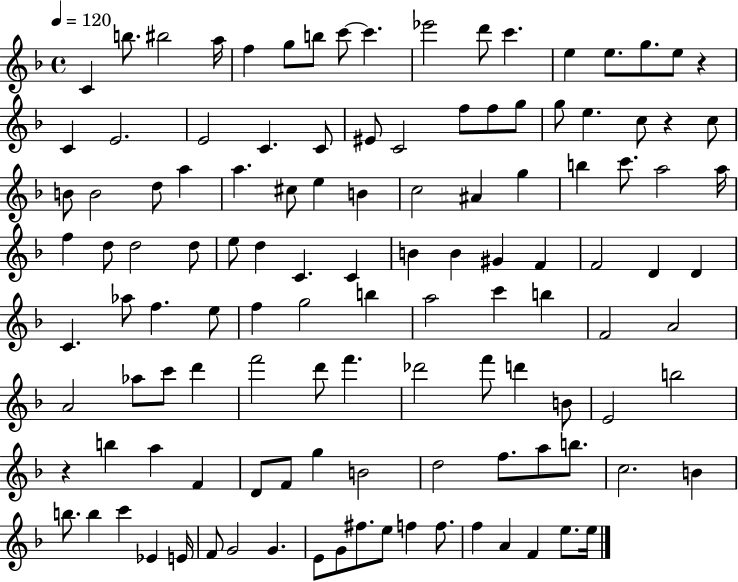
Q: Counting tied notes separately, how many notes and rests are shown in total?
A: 120